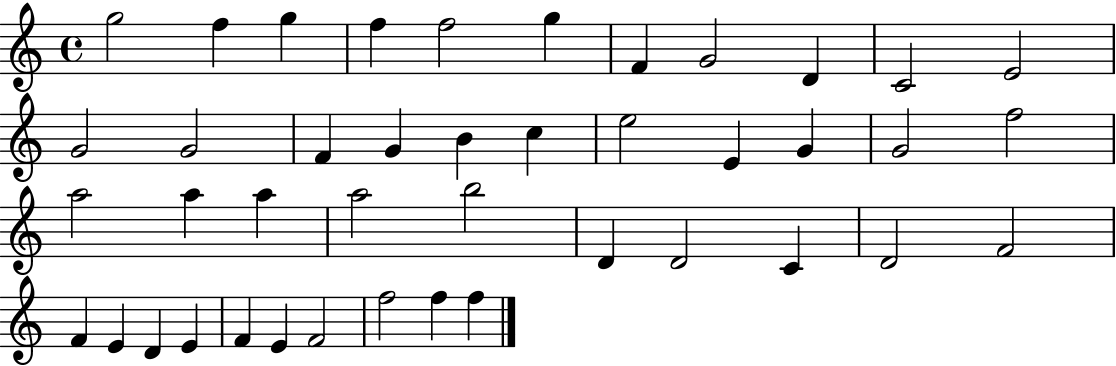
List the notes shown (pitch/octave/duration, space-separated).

G5/h F5/q G5/q F5/q F5/h G5/q F4/q G4/h D4/q C4/h E4/h G4/h G4/h F4/q G4/q B4/q C5/q E5/h E4/q G4/q G4/h F5/h A5/h A5/q A5/q A5/h B5/h D4/q D4/h C4/q D4/h F4/h F4/q E4/q D4/q E4/q F4/q E4/q F4/h F5/h F5/q F5/q